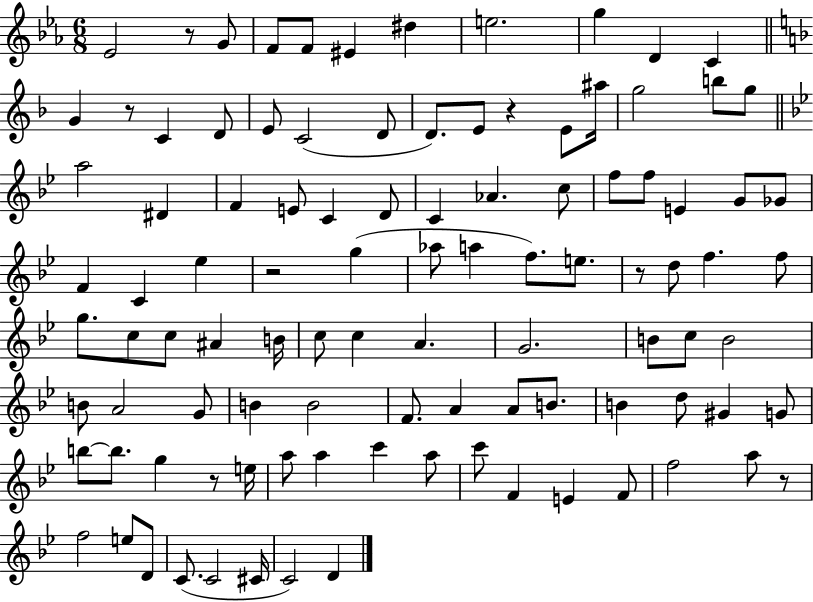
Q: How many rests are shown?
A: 7